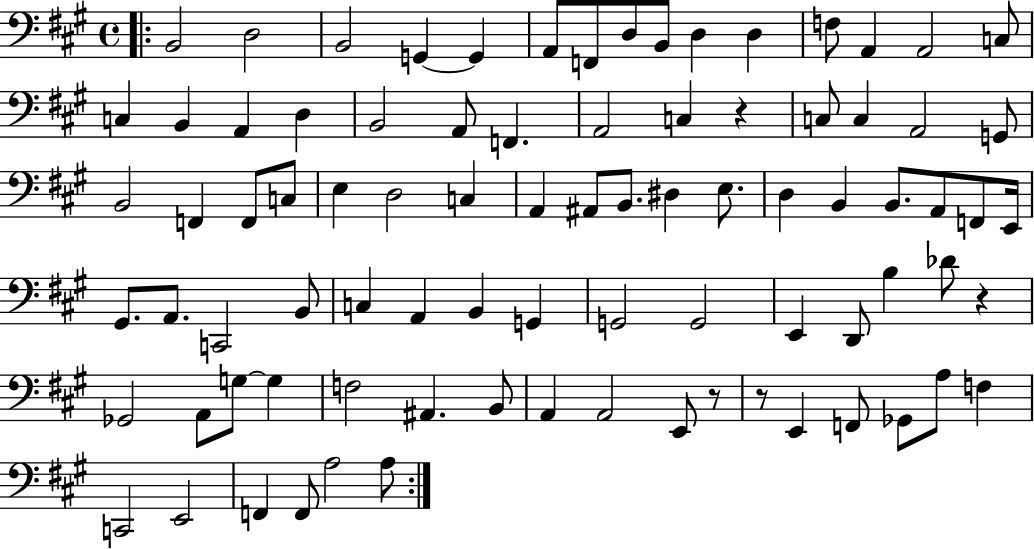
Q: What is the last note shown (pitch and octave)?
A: A3